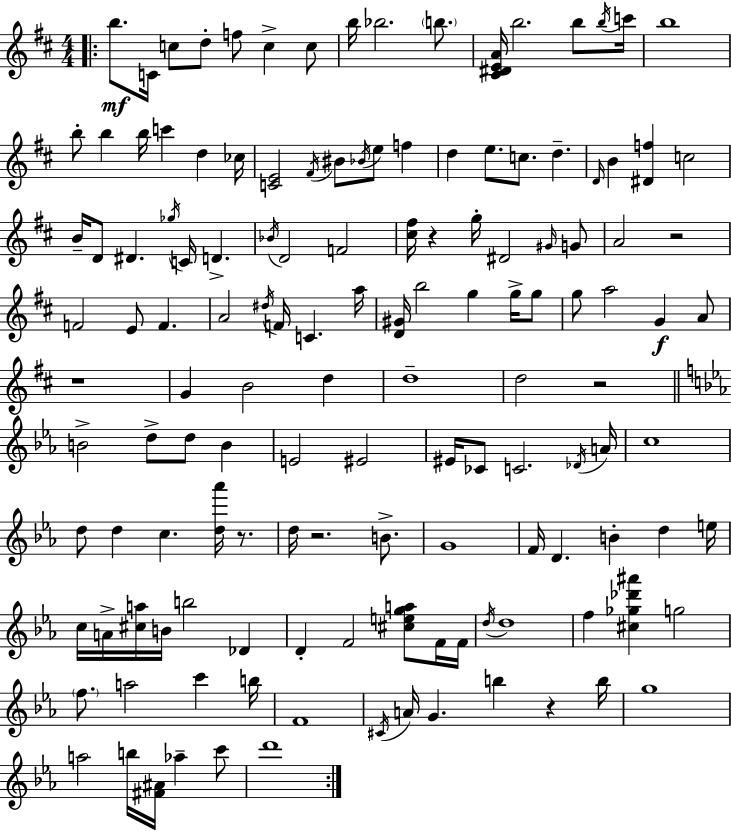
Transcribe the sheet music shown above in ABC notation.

X:1
T:
M:4/4
L:1/8
K:D
|: !mf!b3/2 =C/2 =c .d =f !accent!=c2 =c | b/2 _b6 =b3/2 | [C^DEA]/2 b6 b {/b/2} =c'/2 | b8 |
.b b2 b/2 =c'2 d2 _c/2 | [=CE]4 {/F/2} ^B {/_B/2} e =f2 | d2 e3/2 =c3/2 !tenuto!d3 | {D/2} B2 [^D=f]2 =c4 |
!tenuto!B/2 D ^D3 {/_g/2} =C/2 !accent!=D3 | {/_B/2} D4 =F4 | [cf]/2 z2 .g/2 ^D4 {^G/2} =G | A4 z4 |
=F4 E =F3 | A4 {/^d/2} =F/2 =C3 a/2 | [D^G]/2 b4 =g2 !accent!=g/2 =g | g a4 !f!G2 A |
z8 | G2 B4 d2 | !tenuto!d8 | d4 z4 ||
K:Eb
!accent!=B4 !accent!d d =B2 | =E4 ^E4 | ^E/2 _C =C6 {/_D/2} =A/2 | c8 |
d d2 c3 [da']/2 z3/2 | d/2 z6 !accent!=B3/2 | G8 | F/2 D3 .=B2 d2 =e/2 |
c/2 !accent!=A/2 [^c=a]/2 =B/2 =b4 _D2 | .D2 F4 [^c=eg=a] F/2 F/2 | {/d/2} d8 | f2 [^c_g_d'^a']2 =g4 |
f3/2 =a4 c'2 =b/2 | F8 | {/^C/2} =A/2 G3 =b2 z2 =b/2 | g8 |
=a4 =b/2 [^F^A]/2 !tenuto!_a2 c' | d'8 :|